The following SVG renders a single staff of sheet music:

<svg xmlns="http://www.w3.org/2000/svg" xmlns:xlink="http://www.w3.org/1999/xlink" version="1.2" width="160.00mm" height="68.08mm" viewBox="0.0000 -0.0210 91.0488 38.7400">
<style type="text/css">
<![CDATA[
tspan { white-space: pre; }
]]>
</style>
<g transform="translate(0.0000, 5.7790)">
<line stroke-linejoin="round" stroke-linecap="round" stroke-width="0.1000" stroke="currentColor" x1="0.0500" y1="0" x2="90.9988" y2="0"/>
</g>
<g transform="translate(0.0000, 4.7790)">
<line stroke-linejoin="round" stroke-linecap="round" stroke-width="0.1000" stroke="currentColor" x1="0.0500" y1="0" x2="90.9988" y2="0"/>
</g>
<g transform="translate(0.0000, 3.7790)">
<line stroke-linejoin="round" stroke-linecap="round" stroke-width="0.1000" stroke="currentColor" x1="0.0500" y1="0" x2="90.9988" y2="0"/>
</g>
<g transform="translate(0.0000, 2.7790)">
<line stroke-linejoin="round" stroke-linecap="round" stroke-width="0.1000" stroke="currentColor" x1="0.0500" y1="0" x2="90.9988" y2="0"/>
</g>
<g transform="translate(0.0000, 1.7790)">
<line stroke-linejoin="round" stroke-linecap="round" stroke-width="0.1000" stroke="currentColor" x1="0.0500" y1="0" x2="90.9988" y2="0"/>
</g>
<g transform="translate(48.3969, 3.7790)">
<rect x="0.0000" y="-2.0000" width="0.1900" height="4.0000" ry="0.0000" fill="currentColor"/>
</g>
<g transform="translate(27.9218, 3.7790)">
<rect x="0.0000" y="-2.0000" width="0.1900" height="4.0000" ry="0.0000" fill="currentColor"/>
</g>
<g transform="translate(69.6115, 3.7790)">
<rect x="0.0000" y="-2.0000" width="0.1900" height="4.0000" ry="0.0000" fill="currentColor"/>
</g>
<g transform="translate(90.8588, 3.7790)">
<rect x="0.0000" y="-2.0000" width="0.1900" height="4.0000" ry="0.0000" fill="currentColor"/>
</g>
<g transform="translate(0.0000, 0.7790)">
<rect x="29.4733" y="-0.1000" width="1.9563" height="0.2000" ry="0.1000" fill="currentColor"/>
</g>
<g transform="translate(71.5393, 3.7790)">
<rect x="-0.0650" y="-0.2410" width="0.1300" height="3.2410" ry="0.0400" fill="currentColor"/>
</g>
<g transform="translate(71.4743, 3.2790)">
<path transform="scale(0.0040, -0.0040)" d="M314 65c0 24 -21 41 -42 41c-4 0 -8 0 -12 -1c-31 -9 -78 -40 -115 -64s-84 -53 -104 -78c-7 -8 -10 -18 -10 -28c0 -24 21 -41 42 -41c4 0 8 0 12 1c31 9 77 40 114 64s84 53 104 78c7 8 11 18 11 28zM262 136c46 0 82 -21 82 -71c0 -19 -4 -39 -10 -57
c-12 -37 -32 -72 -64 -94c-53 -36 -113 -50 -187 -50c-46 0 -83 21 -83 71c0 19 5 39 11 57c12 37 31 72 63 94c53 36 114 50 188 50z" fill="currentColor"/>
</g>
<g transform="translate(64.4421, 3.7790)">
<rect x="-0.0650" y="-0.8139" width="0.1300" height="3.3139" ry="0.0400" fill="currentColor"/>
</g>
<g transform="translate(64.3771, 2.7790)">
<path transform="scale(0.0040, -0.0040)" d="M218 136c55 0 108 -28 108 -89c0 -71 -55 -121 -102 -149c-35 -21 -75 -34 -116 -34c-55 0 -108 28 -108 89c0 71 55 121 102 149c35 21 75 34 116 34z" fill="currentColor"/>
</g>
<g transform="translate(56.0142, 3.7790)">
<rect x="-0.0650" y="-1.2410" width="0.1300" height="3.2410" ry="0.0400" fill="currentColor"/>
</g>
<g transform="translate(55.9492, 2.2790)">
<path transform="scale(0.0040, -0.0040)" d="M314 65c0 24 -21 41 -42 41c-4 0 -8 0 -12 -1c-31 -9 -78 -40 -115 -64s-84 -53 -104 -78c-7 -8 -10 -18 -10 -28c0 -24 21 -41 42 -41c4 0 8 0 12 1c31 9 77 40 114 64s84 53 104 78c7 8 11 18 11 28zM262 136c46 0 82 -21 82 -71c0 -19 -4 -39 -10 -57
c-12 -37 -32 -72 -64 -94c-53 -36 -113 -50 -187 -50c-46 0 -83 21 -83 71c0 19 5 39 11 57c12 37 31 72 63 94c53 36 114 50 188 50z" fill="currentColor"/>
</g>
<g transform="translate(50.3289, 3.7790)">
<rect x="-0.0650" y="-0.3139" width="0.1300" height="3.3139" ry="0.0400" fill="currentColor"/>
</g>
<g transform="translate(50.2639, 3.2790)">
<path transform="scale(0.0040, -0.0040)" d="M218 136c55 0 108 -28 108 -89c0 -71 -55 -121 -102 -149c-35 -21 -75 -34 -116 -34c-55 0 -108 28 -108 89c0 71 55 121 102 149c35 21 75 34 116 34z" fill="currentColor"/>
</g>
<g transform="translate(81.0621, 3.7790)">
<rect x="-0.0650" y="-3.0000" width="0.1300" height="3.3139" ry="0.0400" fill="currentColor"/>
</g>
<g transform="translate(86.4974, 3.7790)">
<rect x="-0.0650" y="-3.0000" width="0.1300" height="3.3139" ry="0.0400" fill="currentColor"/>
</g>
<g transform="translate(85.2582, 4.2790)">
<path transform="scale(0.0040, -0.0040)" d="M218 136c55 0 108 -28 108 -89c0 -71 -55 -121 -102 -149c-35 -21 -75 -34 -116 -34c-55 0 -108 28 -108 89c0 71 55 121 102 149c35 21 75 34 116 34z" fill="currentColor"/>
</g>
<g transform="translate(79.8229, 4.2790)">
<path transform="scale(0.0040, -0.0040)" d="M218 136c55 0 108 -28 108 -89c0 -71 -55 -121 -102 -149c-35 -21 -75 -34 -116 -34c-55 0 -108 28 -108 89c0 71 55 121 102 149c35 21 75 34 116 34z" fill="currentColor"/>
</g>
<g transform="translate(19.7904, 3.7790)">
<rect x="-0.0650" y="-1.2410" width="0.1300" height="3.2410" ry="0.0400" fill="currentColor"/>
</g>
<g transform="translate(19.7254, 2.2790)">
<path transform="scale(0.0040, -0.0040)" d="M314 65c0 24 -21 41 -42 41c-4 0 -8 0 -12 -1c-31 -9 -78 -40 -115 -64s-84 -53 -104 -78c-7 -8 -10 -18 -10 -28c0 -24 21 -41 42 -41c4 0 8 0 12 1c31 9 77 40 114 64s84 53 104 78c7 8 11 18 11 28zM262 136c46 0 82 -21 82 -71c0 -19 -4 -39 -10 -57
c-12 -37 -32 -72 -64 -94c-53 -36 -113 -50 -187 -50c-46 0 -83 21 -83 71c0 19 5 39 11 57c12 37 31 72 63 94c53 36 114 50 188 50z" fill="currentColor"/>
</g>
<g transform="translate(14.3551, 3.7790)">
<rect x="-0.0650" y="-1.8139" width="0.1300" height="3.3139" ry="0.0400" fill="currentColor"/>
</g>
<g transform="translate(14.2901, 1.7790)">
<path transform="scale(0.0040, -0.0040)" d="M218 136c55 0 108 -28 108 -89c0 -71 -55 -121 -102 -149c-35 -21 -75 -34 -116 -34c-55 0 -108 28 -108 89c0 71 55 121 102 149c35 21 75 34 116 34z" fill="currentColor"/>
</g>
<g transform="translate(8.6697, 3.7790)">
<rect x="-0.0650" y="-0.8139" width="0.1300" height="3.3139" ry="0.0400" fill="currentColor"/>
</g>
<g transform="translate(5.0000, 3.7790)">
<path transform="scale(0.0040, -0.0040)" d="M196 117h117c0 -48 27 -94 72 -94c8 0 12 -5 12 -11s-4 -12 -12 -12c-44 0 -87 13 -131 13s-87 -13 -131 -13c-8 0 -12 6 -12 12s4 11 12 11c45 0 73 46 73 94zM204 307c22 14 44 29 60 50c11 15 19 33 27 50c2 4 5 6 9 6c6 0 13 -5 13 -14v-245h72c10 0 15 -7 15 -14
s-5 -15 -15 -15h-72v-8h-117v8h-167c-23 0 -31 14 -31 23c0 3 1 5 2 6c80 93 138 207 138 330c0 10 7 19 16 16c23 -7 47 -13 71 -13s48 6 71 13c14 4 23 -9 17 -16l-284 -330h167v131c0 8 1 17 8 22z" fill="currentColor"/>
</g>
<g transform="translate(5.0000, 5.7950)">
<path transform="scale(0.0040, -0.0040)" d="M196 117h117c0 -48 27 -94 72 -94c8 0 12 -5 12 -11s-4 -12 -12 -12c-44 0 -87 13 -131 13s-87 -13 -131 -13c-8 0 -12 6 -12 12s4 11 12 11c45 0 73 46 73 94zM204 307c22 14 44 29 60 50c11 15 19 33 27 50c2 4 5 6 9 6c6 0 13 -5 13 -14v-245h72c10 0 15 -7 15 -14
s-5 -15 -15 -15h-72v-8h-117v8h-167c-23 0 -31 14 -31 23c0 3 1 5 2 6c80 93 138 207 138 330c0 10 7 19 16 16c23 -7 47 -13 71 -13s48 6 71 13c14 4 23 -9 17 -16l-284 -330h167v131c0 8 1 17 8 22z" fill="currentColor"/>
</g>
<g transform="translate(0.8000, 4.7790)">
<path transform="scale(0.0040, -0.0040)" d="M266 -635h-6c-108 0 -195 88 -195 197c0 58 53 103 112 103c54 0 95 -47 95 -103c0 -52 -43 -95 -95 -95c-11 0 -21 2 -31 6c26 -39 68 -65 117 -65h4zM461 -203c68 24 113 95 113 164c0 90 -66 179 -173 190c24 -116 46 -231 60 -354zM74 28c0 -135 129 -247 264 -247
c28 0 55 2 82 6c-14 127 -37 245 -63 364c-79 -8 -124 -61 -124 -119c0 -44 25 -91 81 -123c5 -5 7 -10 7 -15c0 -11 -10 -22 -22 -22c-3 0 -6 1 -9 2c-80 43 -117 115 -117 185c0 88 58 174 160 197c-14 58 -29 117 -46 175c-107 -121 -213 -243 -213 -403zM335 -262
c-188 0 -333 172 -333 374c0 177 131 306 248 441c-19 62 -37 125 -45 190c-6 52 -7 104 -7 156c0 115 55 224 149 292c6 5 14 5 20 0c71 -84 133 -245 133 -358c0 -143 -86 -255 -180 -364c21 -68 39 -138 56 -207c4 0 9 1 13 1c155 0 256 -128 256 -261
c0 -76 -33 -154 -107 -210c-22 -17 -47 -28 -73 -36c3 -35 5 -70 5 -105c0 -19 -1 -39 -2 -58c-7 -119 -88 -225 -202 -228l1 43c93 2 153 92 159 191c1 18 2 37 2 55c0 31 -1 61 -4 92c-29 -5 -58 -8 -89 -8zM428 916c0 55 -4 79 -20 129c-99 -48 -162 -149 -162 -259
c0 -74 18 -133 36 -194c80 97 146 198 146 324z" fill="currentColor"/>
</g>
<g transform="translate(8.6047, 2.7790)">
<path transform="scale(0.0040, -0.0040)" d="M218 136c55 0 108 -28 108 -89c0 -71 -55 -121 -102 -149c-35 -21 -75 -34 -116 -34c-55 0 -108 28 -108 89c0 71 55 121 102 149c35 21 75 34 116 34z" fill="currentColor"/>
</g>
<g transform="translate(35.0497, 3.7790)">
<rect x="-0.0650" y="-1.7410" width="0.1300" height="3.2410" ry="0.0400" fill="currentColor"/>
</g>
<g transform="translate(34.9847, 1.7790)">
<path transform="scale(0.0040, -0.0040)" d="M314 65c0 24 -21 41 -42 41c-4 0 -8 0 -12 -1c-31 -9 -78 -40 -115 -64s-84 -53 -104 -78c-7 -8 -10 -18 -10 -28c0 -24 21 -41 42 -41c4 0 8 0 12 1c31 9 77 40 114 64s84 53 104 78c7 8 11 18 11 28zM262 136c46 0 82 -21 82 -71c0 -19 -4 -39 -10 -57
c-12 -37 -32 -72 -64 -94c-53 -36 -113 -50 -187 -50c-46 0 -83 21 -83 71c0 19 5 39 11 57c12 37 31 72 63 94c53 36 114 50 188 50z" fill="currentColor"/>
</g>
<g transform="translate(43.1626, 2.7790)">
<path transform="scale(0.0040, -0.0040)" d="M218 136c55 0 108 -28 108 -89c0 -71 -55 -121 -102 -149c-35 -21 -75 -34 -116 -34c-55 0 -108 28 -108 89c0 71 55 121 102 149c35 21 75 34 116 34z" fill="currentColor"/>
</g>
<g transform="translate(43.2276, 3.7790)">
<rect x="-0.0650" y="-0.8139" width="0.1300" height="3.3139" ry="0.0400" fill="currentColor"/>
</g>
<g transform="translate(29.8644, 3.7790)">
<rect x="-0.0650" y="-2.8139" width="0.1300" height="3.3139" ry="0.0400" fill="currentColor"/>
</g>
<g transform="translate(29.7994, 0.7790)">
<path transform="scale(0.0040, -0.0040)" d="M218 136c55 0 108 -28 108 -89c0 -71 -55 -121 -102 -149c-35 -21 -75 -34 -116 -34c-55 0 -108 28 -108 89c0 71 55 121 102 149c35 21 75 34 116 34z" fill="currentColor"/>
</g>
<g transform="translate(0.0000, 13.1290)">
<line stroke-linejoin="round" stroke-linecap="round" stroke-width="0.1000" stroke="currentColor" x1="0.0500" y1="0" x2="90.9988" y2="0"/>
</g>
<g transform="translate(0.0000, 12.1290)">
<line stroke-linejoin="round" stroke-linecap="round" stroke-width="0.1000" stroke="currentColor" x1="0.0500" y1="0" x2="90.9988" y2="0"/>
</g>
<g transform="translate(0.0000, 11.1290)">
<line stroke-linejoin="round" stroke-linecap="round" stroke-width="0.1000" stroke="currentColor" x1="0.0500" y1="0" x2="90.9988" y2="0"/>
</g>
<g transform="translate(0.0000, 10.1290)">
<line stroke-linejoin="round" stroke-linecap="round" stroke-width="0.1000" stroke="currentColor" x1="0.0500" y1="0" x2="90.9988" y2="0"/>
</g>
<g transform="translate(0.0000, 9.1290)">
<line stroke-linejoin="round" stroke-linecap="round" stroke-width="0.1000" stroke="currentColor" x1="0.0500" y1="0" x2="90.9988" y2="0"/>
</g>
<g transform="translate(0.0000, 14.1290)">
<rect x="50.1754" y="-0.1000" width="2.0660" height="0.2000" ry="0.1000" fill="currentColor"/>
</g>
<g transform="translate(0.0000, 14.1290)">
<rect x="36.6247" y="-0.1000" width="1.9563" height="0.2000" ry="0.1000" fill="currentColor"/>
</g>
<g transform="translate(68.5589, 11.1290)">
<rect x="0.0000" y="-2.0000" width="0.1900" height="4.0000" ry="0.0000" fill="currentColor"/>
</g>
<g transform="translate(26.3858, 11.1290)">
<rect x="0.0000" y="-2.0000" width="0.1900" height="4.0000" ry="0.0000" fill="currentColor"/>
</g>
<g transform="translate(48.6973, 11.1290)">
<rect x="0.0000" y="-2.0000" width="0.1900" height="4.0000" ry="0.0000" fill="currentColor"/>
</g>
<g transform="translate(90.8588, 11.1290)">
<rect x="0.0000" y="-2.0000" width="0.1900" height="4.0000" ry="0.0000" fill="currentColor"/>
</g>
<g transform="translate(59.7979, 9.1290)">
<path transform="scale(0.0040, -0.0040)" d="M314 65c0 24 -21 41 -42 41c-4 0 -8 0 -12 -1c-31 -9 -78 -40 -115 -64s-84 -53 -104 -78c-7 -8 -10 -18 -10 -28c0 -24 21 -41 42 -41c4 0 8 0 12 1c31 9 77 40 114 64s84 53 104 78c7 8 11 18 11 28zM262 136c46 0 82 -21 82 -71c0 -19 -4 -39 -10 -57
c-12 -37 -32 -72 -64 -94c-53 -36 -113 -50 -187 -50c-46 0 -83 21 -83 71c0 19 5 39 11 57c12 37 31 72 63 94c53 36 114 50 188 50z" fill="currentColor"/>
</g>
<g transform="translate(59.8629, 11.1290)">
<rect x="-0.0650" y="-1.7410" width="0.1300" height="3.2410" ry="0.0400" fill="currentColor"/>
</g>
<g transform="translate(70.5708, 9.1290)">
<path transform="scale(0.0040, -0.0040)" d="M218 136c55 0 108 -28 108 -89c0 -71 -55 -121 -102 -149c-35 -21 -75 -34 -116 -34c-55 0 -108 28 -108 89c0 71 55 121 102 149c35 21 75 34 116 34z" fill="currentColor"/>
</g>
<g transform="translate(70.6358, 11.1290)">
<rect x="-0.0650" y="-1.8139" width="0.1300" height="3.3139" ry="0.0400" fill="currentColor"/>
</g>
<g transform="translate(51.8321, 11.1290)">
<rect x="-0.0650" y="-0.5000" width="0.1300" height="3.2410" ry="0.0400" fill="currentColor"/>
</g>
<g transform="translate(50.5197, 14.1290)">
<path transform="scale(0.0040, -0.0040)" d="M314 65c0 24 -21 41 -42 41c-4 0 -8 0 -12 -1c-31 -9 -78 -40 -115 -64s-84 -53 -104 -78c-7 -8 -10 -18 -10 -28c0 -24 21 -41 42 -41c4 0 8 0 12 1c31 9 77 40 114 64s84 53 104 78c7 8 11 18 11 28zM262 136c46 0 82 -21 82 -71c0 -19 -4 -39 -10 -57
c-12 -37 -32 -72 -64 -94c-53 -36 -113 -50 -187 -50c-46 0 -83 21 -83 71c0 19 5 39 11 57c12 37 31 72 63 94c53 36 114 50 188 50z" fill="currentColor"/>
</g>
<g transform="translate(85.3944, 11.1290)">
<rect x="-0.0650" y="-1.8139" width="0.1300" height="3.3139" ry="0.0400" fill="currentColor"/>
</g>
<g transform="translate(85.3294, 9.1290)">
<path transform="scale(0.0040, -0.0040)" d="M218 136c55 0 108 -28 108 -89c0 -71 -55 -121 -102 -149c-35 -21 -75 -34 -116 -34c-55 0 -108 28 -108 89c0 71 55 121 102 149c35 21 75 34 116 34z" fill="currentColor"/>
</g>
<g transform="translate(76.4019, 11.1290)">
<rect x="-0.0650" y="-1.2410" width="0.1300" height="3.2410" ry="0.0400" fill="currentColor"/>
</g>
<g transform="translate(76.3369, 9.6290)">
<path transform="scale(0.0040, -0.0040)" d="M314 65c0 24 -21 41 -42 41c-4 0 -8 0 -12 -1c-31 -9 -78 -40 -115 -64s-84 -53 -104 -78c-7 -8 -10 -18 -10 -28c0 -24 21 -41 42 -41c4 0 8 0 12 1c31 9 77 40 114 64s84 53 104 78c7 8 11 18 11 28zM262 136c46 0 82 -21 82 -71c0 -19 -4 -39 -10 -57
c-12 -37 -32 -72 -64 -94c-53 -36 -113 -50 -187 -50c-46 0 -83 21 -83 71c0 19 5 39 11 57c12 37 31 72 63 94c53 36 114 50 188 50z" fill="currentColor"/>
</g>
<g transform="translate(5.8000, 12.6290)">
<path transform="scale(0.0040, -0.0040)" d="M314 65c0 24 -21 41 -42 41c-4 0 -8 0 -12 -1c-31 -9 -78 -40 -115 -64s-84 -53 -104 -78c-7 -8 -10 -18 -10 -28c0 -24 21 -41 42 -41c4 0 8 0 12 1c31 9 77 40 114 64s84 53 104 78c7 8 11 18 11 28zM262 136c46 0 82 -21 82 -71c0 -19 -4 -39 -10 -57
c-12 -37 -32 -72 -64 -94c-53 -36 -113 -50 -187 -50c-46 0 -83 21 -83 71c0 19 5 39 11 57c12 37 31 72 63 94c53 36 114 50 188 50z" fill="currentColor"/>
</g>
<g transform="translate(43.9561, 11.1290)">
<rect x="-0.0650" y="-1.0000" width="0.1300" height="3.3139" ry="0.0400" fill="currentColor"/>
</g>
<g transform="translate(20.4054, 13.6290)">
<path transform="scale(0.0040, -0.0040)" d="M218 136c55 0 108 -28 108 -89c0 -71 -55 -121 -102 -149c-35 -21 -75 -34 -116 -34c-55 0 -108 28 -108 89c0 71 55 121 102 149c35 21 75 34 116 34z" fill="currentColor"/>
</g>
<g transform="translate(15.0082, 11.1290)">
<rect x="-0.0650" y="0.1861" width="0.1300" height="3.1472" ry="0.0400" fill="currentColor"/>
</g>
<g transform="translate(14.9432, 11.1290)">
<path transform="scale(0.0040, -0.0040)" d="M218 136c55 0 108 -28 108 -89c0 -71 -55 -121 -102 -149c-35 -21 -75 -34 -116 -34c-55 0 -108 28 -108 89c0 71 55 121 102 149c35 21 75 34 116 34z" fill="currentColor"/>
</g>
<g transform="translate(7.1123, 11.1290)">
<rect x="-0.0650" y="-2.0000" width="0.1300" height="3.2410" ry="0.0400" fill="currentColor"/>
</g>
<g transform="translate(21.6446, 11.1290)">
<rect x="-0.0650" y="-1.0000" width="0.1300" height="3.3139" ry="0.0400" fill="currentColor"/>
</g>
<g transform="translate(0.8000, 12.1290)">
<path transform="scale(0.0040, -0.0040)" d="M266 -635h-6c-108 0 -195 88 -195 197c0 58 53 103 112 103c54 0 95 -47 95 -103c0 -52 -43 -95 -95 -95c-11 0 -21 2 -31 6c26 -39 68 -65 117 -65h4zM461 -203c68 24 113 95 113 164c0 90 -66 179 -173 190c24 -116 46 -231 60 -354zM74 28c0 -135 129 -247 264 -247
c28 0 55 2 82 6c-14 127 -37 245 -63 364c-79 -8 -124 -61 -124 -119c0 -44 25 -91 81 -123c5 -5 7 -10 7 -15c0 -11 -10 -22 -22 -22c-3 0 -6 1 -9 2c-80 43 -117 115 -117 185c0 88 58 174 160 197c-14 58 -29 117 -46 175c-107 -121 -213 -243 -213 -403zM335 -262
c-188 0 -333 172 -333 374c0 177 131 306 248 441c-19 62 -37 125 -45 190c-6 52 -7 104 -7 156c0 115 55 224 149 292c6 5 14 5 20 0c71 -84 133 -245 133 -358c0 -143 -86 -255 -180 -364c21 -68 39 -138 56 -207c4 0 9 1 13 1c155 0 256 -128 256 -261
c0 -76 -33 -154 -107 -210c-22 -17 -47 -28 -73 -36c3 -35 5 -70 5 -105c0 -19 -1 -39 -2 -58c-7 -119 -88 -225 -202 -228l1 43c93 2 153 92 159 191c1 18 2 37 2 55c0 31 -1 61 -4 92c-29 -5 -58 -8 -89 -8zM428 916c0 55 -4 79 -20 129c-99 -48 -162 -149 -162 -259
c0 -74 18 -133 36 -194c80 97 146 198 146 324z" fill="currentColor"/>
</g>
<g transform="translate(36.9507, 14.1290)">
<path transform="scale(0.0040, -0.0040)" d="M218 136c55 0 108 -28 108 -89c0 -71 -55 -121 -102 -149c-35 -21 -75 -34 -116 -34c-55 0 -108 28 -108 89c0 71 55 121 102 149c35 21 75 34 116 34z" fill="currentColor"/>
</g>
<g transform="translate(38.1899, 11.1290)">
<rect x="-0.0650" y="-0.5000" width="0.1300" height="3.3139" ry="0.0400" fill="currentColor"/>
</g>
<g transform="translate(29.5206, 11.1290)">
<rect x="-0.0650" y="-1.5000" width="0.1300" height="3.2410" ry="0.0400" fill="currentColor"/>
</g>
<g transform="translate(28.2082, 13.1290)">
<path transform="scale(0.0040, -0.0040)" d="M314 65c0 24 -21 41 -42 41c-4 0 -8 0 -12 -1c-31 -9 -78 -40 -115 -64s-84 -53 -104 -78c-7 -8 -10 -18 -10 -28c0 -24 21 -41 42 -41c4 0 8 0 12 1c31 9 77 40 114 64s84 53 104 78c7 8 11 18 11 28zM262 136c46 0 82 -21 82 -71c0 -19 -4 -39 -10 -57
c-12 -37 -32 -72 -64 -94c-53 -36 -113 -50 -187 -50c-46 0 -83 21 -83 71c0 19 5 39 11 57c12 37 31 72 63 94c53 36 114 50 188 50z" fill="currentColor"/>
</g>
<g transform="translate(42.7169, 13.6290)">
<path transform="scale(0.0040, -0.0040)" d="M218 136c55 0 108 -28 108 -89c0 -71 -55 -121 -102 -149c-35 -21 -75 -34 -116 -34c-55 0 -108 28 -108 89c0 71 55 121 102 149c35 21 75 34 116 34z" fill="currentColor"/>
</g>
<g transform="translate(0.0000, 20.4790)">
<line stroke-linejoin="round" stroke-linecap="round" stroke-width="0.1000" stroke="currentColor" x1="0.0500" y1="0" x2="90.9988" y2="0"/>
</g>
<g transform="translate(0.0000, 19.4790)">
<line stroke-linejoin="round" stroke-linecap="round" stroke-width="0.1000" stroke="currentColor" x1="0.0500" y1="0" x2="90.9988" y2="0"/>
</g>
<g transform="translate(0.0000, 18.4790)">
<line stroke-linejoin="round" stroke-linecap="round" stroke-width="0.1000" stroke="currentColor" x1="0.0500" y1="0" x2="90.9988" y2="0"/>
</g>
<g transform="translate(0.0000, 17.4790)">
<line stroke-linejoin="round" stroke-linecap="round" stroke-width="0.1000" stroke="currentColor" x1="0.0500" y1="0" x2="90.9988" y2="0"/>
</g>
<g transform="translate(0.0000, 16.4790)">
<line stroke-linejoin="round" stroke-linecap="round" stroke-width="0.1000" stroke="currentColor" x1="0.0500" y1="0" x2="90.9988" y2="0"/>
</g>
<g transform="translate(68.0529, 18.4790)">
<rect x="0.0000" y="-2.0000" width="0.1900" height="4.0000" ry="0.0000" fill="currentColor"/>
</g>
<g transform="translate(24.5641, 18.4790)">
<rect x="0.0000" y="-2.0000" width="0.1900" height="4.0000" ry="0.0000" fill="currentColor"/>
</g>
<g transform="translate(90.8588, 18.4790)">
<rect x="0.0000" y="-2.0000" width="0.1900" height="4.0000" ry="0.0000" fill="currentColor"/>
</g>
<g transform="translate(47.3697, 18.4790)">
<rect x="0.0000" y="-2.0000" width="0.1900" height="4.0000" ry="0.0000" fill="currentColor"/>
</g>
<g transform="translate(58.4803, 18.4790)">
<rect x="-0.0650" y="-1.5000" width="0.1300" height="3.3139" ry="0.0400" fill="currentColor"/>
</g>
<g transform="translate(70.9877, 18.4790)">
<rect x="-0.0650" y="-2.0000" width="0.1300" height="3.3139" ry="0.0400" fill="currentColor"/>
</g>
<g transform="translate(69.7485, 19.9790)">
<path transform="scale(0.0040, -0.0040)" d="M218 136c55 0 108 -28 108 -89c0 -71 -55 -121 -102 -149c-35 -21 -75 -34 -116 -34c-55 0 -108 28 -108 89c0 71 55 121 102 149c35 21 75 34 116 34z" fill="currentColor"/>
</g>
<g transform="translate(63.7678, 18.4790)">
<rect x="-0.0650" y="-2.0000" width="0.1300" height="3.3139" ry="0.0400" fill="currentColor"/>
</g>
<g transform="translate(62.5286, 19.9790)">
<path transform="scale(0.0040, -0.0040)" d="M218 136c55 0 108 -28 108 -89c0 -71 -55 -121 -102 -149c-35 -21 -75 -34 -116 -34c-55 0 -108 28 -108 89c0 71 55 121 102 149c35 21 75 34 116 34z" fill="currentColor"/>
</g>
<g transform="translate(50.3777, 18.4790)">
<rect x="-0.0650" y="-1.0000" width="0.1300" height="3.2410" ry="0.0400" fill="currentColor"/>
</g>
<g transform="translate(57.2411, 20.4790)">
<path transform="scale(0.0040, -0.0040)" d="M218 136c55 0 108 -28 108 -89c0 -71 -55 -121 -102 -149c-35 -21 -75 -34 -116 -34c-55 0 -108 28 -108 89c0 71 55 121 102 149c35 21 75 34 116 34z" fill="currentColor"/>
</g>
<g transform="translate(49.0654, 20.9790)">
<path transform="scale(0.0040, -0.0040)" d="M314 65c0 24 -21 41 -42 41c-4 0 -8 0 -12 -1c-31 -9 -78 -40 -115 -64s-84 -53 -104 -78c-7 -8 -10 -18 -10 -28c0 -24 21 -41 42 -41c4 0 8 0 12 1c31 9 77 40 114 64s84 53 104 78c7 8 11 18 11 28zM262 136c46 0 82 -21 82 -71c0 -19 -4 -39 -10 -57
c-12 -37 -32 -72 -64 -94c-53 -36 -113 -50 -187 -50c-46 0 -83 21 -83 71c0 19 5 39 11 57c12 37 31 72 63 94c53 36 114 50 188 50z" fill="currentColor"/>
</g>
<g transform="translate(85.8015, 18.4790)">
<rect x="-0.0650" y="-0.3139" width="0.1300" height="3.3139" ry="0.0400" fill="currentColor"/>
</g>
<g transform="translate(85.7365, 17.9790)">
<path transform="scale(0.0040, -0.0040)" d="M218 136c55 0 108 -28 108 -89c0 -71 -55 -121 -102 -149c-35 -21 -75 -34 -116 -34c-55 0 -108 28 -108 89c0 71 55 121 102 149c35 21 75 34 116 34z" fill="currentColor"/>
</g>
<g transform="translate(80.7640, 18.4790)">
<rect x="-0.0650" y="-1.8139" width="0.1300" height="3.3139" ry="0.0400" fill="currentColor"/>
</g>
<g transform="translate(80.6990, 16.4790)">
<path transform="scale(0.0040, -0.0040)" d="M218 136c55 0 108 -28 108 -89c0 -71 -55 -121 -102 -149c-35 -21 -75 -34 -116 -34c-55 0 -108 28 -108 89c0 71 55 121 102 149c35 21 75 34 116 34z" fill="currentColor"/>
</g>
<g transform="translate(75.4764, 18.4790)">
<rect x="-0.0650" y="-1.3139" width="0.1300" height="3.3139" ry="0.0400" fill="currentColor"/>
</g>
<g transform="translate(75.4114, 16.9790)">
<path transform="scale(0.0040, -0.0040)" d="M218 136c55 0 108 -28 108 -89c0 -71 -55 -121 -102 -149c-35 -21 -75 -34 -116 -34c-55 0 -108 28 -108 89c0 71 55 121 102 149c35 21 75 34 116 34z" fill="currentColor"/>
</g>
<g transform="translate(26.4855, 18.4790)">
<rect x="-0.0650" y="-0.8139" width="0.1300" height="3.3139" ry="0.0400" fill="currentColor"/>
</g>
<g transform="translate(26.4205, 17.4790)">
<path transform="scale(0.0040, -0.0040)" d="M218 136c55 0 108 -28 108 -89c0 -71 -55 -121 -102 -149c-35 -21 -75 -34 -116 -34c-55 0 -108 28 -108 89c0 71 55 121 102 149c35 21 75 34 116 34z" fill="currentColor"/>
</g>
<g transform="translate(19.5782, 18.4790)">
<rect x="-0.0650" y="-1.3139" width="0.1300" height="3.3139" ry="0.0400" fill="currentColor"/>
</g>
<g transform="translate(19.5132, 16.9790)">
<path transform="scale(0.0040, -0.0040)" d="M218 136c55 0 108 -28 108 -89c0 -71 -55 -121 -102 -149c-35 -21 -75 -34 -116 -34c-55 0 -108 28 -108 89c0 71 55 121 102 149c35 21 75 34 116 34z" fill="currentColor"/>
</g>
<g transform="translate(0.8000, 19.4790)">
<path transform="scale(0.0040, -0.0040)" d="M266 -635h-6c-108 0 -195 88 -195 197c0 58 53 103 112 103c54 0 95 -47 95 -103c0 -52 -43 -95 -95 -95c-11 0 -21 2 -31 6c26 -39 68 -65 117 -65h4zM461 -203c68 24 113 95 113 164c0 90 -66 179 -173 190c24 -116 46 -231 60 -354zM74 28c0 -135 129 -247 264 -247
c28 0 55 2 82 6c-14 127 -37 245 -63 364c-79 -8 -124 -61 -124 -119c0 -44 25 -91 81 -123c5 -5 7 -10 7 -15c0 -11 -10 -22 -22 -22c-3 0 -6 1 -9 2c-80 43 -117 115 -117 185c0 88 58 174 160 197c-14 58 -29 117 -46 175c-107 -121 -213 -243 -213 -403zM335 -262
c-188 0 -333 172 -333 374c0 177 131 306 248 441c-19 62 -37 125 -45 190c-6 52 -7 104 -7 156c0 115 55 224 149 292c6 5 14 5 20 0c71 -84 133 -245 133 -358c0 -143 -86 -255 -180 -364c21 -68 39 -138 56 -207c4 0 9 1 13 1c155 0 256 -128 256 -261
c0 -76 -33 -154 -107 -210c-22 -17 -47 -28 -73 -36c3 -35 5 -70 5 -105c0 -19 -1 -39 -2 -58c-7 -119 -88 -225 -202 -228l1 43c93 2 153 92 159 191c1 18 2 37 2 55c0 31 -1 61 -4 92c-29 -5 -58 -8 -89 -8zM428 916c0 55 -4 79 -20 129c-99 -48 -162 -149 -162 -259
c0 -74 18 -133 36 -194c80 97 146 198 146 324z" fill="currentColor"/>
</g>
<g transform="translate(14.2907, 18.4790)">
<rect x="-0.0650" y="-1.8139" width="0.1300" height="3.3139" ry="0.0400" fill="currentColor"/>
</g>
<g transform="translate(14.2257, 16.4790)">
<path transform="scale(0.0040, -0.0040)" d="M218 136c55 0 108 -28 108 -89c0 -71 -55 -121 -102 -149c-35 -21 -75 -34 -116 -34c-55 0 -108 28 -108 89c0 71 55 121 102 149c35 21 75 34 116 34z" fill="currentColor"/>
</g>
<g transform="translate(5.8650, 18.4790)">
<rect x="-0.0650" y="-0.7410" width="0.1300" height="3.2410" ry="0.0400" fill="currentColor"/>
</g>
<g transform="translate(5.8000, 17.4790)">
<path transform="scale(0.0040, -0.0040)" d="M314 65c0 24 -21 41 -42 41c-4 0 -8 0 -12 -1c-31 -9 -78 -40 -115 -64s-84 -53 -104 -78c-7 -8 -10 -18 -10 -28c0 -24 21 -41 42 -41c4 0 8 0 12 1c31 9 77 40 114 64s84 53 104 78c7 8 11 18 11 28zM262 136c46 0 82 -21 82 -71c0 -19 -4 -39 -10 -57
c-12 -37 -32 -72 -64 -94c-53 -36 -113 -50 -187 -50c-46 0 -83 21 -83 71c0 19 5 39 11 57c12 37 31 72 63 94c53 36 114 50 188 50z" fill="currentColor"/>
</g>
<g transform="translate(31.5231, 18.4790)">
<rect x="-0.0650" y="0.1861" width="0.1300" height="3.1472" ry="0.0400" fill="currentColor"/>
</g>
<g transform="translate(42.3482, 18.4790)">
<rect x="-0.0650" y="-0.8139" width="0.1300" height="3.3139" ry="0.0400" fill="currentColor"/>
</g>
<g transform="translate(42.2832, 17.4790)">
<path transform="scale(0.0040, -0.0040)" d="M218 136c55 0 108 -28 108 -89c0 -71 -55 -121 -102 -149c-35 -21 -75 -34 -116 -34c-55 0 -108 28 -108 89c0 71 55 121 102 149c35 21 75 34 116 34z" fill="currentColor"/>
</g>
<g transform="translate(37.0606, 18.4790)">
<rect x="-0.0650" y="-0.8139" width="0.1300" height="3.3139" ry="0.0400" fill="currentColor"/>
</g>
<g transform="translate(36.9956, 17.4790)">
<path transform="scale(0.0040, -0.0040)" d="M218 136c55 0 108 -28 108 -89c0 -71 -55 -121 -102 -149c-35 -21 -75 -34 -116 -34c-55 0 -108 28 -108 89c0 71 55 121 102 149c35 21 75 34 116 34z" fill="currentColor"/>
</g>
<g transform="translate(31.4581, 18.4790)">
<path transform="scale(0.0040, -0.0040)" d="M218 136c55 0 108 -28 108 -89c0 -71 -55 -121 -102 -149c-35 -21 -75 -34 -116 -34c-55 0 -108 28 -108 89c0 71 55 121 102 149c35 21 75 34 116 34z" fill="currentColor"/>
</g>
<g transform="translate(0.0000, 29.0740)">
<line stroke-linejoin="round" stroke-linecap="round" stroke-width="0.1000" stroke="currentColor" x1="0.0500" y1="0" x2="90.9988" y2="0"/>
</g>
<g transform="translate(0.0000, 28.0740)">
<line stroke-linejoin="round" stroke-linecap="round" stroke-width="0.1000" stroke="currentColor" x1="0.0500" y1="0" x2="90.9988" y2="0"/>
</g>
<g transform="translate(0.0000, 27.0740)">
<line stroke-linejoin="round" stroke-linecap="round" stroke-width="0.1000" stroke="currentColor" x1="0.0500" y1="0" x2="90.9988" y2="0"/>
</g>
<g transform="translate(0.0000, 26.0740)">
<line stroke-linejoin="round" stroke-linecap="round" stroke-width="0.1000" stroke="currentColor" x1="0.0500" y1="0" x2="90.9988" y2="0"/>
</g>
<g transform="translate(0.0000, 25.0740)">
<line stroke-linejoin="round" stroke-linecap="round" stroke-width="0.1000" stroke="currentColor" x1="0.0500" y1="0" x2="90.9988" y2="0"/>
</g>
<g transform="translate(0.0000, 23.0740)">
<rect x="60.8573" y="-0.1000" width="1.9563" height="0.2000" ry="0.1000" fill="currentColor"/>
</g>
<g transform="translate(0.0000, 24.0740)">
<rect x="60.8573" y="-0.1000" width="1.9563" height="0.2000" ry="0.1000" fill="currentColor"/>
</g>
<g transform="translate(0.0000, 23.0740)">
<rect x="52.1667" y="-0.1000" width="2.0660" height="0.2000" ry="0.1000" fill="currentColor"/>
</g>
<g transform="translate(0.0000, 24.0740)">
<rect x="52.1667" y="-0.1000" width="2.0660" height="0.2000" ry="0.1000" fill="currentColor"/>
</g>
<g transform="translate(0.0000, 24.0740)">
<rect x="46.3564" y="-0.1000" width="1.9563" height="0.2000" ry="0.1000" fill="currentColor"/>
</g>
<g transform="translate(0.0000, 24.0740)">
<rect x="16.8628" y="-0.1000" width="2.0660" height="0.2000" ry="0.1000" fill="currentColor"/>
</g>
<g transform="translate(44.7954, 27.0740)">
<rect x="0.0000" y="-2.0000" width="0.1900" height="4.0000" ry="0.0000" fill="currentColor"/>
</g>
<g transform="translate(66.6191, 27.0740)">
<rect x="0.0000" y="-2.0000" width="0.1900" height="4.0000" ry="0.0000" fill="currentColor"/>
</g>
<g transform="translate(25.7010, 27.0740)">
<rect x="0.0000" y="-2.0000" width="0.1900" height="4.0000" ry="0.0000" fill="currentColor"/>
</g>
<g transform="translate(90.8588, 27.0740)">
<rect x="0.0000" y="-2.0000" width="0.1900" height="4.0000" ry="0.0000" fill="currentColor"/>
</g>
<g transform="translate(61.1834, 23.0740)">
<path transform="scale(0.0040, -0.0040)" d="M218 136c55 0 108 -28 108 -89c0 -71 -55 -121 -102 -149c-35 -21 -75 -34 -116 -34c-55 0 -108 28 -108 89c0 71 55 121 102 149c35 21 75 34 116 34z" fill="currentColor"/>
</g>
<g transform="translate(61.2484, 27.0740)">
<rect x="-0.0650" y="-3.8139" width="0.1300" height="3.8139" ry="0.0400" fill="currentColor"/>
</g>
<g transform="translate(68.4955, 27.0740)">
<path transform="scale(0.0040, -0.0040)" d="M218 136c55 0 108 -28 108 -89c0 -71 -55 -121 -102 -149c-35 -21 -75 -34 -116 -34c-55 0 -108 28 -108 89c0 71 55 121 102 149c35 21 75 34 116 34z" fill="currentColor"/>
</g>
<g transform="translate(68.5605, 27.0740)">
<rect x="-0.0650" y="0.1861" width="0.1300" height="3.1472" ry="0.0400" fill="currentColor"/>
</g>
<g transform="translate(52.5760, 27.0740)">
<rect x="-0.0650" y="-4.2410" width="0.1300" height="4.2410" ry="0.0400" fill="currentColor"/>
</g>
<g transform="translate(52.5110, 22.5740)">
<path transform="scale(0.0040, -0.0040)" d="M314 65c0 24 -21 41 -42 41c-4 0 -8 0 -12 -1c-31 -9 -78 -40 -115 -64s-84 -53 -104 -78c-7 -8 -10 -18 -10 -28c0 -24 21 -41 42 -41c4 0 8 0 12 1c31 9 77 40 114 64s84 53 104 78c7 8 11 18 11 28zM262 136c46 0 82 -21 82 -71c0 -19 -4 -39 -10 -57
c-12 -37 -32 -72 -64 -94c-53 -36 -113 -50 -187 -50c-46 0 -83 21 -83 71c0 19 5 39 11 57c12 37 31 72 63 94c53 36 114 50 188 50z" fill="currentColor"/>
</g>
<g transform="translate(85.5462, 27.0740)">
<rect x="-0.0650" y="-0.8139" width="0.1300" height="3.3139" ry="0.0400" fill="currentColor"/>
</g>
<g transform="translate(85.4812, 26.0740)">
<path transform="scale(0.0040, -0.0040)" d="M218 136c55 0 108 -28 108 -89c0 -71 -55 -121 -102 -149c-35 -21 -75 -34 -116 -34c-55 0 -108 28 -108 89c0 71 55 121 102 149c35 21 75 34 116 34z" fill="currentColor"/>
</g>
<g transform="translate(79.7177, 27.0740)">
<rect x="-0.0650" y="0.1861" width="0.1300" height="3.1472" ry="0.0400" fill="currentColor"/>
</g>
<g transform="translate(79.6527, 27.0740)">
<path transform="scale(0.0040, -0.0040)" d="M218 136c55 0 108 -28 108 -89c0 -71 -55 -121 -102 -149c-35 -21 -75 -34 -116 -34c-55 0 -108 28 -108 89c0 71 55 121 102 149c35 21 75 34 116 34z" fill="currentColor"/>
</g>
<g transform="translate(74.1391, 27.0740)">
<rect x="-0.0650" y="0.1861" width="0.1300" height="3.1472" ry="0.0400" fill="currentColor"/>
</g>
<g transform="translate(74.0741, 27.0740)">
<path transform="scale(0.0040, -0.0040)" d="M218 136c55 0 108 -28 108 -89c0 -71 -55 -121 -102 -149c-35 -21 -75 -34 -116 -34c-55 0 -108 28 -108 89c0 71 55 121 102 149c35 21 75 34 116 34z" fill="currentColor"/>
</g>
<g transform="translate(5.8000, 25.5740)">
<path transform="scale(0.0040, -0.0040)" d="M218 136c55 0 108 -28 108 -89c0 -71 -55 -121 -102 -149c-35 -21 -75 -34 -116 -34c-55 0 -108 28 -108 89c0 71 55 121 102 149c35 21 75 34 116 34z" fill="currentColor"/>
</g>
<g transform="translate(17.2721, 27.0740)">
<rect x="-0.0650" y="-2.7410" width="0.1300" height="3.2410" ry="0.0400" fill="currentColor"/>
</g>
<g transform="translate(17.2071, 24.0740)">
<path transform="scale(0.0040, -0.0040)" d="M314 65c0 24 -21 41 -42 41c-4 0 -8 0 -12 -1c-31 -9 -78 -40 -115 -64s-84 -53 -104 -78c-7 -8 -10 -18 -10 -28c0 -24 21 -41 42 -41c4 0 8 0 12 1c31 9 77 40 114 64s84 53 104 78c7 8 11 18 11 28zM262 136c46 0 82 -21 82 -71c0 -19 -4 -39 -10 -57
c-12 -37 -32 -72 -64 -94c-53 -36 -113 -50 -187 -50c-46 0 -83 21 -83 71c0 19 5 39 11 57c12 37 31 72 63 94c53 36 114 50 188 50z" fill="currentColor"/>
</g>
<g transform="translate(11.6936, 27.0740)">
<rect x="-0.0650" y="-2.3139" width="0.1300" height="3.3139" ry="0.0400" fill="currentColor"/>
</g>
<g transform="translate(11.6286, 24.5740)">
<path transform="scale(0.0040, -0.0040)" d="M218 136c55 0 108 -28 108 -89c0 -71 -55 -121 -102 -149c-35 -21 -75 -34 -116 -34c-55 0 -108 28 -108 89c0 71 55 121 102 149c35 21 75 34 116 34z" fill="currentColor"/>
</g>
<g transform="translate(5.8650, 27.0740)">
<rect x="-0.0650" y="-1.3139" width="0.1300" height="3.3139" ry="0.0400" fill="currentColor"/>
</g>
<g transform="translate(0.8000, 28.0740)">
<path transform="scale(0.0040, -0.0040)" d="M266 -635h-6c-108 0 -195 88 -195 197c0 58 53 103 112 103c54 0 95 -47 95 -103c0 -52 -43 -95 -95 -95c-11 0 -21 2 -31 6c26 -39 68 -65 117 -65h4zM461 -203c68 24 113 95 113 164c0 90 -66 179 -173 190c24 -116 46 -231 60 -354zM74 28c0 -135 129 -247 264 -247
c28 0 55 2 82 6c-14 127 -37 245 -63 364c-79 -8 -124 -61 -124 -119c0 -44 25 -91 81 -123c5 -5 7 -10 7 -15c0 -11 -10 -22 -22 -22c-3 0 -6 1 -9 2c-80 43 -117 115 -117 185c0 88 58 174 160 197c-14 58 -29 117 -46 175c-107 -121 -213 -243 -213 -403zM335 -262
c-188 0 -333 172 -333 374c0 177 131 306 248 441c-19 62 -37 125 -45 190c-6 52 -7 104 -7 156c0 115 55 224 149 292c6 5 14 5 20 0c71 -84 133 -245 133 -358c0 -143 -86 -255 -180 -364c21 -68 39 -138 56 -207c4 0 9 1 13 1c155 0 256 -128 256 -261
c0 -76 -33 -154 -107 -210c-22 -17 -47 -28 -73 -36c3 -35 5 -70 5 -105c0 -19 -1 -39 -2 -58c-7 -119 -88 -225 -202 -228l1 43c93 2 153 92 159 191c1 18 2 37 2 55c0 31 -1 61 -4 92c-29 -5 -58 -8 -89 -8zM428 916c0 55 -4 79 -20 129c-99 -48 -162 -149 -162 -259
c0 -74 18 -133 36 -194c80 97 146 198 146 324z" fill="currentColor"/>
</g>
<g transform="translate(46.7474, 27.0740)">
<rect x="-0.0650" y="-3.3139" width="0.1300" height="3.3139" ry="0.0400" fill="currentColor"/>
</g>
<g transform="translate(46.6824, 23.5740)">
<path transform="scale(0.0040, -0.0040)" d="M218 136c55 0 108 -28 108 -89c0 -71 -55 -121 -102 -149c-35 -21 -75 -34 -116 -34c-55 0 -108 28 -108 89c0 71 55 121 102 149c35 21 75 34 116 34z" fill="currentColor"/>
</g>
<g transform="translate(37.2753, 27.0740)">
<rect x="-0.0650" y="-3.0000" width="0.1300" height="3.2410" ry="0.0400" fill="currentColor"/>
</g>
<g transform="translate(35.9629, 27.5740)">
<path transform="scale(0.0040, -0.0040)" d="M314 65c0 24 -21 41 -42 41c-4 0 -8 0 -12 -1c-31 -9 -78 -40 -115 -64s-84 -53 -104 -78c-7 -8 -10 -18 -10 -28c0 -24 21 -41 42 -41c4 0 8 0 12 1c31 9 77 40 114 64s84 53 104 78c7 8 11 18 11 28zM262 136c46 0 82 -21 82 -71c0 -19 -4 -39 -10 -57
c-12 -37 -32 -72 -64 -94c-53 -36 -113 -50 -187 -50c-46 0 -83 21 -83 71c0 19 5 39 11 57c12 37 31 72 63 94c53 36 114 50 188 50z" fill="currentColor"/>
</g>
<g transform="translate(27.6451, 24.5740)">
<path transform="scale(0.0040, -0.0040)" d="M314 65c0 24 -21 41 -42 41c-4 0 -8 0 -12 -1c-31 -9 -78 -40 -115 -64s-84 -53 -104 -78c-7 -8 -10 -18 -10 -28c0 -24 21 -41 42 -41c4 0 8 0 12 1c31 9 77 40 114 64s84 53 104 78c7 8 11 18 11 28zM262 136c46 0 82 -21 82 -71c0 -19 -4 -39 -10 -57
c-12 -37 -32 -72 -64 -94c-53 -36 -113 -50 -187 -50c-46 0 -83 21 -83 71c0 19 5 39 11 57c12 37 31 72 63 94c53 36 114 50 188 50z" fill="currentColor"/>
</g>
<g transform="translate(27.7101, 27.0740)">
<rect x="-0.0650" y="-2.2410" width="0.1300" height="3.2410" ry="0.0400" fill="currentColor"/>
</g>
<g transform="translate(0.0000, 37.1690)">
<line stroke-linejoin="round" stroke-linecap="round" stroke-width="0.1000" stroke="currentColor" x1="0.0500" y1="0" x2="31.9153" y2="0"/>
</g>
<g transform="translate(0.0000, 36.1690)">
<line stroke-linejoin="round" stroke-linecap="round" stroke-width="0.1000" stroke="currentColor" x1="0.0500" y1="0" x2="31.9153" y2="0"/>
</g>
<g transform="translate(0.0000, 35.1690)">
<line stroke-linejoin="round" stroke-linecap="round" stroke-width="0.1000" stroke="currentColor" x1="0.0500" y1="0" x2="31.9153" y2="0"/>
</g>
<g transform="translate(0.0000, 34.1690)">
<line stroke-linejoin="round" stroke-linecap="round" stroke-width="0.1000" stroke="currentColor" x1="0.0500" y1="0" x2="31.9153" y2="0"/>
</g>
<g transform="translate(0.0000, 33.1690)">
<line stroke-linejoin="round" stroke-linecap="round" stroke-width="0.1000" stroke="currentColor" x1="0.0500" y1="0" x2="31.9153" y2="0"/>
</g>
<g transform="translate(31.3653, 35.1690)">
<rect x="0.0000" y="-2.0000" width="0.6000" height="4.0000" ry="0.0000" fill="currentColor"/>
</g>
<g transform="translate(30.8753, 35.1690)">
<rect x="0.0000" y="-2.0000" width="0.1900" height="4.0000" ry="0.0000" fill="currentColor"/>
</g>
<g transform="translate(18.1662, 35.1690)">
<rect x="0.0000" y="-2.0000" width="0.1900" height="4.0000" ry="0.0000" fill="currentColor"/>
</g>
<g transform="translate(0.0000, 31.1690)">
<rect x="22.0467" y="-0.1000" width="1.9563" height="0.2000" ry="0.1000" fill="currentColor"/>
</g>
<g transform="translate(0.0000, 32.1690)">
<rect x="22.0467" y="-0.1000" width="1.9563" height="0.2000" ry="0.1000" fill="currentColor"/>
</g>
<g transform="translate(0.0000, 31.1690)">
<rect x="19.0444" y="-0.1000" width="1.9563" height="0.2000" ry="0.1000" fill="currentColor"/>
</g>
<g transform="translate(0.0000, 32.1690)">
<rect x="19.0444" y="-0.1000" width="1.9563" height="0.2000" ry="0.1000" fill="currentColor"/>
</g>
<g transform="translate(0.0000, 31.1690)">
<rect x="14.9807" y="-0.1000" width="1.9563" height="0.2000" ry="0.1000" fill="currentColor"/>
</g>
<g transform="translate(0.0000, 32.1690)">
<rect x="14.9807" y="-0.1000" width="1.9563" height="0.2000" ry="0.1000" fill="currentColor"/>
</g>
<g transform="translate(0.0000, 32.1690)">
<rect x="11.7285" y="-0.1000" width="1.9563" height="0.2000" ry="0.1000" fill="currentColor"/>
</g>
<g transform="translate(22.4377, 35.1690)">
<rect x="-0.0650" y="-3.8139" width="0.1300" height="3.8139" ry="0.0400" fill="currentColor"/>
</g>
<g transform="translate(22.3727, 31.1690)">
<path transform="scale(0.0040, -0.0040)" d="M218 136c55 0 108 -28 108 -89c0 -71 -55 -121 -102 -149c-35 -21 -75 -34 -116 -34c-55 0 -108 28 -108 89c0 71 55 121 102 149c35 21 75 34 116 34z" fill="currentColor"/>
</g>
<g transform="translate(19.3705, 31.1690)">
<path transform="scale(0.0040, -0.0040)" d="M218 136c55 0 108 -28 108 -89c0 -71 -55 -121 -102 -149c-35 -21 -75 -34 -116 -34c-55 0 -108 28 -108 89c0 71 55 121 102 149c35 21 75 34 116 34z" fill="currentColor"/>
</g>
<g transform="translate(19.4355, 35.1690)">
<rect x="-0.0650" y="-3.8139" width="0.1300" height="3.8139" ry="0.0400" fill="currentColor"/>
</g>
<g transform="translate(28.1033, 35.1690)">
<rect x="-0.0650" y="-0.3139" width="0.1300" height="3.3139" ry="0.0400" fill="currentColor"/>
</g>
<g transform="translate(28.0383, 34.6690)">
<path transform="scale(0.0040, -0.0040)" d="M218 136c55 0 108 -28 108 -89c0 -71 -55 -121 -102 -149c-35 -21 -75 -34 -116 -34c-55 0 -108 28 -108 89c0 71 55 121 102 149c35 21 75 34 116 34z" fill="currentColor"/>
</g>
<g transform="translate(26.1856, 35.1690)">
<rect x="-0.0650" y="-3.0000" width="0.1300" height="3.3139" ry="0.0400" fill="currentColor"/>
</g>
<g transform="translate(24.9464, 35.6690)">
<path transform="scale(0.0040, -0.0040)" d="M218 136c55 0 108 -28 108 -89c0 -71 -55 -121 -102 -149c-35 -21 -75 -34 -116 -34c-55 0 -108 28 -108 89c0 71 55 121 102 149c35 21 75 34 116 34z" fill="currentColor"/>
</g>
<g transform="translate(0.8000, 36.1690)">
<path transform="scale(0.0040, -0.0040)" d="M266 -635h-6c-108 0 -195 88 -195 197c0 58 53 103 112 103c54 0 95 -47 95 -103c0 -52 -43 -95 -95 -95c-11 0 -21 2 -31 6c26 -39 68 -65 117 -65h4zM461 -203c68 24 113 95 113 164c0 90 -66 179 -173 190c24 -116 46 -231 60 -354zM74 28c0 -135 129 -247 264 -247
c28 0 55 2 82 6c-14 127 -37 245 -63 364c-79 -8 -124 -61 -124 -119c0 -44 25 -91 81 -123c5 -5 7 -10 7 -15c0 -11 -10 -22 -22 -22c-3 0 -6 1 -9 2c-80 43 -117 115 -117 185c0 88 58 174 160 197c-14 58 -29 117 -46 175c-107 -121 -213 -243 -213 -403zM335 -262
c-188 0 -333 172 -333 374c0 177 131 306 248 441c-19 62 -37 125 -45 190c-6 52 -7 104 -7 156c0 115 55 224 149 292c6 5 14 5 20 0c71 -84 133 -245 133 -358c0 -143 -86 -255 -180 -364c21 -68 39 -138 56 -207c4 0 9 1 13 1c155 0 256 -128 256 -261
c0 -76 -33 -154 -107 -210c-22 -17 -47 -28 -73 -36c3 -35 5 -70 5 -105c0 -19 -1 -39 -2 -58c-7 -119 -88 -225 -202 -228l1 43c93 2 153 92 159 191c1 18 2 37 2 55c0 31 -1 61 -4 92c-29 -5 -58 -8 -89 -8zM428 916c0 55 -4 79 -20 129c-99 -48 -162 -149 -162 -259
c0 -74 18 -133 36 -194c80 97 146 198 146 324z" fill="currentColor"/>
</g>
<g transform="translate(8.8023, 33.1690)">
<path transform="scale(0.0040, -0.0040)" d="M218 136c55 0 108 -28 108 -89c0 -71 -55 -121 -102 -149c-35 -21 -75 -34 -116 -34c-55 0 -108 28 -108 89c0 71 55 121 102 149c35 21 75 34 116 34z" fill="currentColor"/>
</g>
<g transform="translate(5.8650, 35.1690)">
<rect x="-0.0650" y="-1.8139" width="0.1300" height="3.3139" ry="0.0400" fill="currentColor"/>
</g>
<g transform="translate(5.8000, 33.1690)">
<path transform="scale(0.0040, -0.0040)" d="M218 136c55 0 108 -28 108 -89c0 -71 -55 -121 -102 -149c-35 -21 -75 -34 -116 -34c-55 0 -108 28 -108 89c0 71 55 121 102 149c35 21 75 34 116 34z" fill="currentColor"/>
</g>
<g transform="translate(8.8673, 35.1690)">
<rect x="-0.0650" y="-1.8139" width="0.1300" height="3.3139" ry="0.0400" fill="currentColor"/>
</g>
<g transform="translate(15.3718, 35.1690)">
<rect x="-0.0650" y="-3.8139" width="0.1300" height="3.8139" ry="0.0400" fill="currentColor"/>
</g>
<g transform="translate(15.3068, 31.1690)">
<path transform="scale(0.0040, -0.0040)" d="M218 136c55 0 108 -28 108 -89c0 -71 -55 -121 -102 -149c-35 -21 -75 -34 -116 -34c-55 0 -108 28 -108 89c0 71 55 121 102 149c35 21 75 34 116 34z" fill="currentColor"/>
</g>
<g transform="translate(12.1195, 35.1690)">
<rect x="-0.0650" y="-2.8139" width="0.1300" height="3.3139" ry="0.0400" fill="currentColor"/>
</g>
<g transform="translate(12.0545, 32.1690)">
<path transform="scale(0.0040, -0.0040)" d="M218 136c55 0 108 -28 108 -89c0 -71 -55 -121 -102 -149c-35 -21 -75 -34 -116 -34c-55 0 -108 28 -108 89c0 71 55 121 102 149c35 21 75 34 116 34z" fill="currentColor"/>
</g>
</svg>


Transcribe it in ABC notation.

X:1
T:
M:4/4
L:1/8
K:C
d2 f2 e4 | a2 f4 d2 | c2 e4 d2 | c4 A2 A2 |
F4 B2 D2 | E4 C2 D2 | C4 f4 | f2 e4 f2 |
d4 f2 e2 | d2 B2 d2 d2 | D4 E2 F2 | F2 e2 f2 c2 |
e2 g2 a4 | g4 A4 | b2 d'4 c'2 | B2 B2 B2 d2 |
f2 f2 a2 c'2 | c'2 c'2 A2 c2 |]